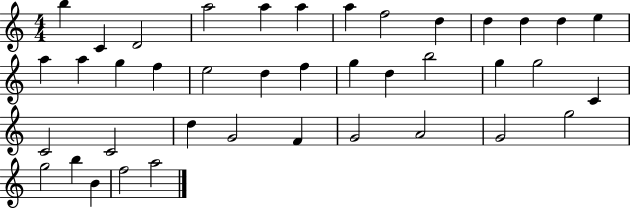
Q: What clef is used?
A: treble